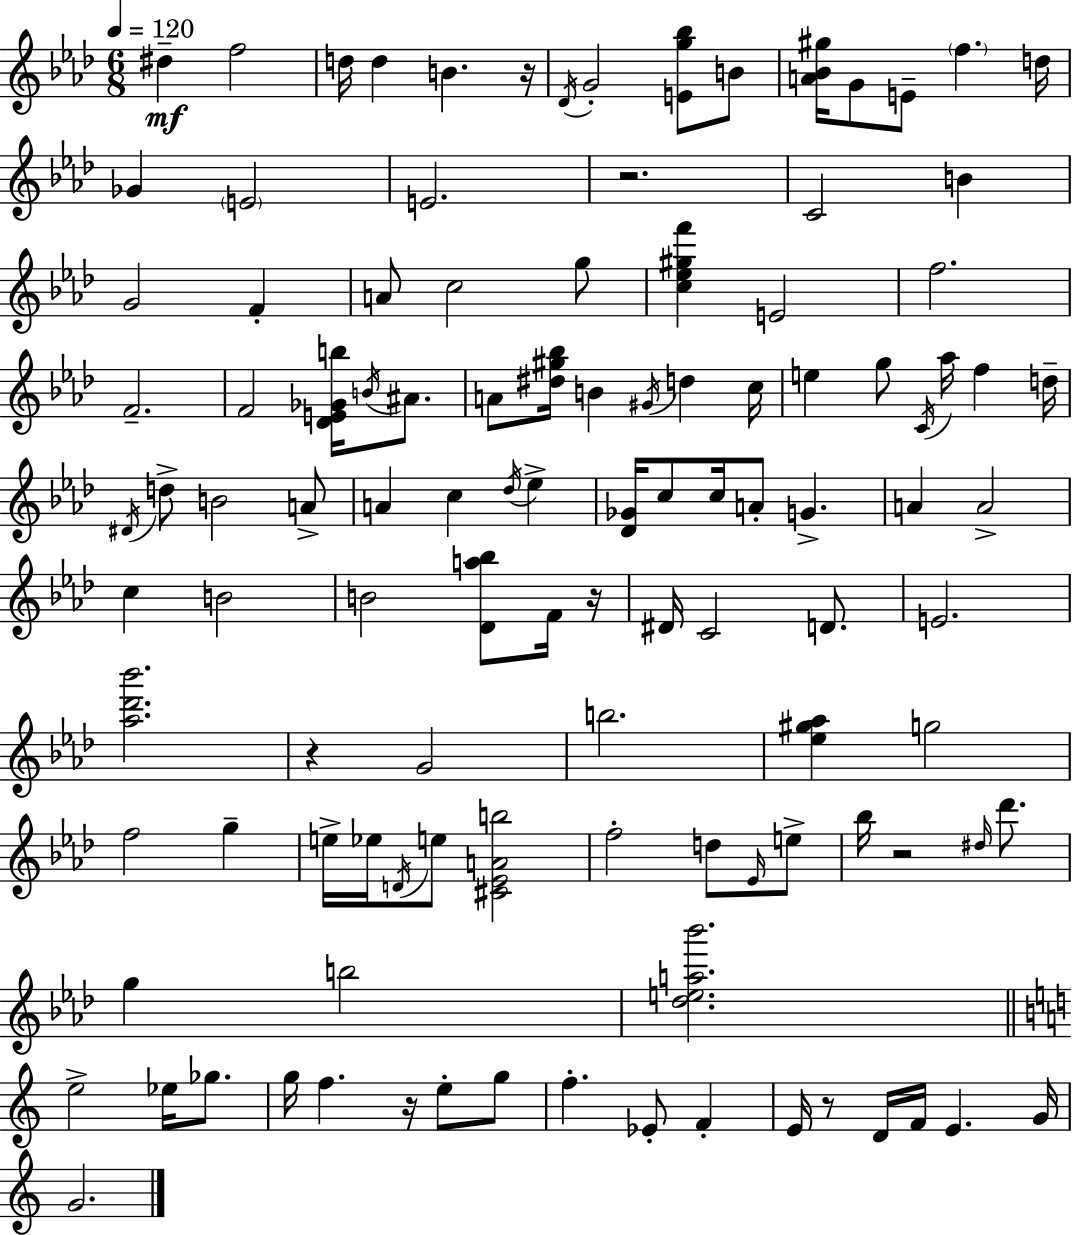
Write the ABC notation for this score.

X:1
T:
M:6/8
L:1/8
Q:1/4=120
K:Fm
!mf!!tenuto!^d2 f4 | =d/2 =d2 =B3 z/2 | {/D/2} .G4 [=Egb] =B | [=AB^g]/2 =G !tenuto!=E f3 =d/2 |
_G2 =E4 | =E6 | z6 | C4 =B2 |
G4 .F2 | =A c4 g | [ce^gf']2 =E4 | f6 |
!tenuto!F6 | F4 [D=E_G=b]/2 {/=B/2} ^A3/2 | =A [^d^gb]/2 =B2 {/^G/2} =d2 c/2 | =e2 g {/C/2} a/2 f2 !tenuto!=d/2 |
{/^D/2} !accent!=d =B4 !accent!=A | =A2 c2 {/d/2} !accent!e2 | [D_G]/2 c c/2 .=A !accent!=G3 | =A2 !accent!=A4 |
c2 =B4 | =B4 [D=a_b] F/2 z/2 | ^D/2 C4 =D3/2 | =E6 |
[ad'b']6 | z2 G4 | =b6 | [e^ga]2 =g4 |
f4 !tenuto!g2 | !accent!=e/2 _e/2 {/=D/2} =e [^C_E=A=b]4 | .f4 =d {E/2} !accent!=e | b/2 z4 {^d/2} _d'3/2 |
g2 =b4 | [d=e=ab']6 ||
K:C
!accent!e4 _e/2 _g3/2 | g/2 f3 z/2 .e g | .f3 ._E .F2 | E/2 z D/2 F/2 E3 G/2 |
G6 |]